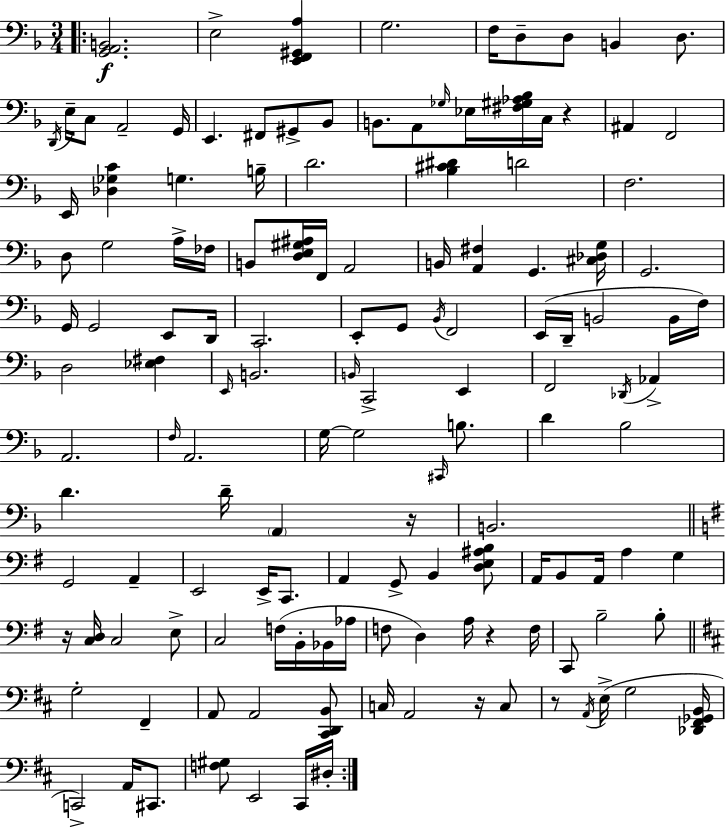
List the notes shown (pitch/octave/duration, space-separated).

[G2,A2,B2]/h. E3/h [E2,F2,G#2,A3]/q G3/h. F3/s D3/e D3/e B2/q D3/e. {D2/s} E3/s C3/e A2/h G2/s E2/q. F#2/e G#2/e Bb2/e B2/e. A2/e {Gb3/s} Eb3/s [F#3,G#3,Ab3,Bb3]/s C3/s R/q A#2/q F2/h E2/s [Db3,Gb3,C4]/q G3/q. B3/s D4/h. [Bb3,C#4,D#4]/q D4/h F3/h. D3/e G3/h A3/s Fb3/s B2/e [D3,E3,G#3,A#3]/s F2/s A2/h B2/s [A2,F#3]/q G2/q. [C#3,Db3,G3]/s G2/h. G2/s G2/h E2/e D2/s C2/h. E2/e G2/e {Bb2/s} F2/h E2/s D2/s B2/h B2/s F3/s D3/h [Eb3,F#3]/q {E2/s} B2/h. {B2/s} C2/h E2/q F2/h {Db2/s} Ab2/q A2/h. {F3/s} A2/h. G3/s G3/h {C#2/s} B3/e. D4/q Bb3/h D4/q. D4/s A2/q R/s B2/h. G2/h A2/q E2/h E2/s C2/e. A2/q G2/e B2/q [D3,E3,A#3,B3]/e A2/s B2/e A2/s A3/q G3/q R/s [C3,D3]/s C3/h E3/e C3/h F3/s B2/s Bb2/s Ab3/s F3/e D3/q A3/s R/q F3/s C2/e B3/h B3/e G3/h F#2/q A2/e A2/h [C#2,D2,B2]/e C3/s A2/h R/s C3/e R/e {A2/s} E3/s G3/h [Db2,F#2,Gb2,B2]/s C2/h A2/s C#2/e. [F3,G#3]/e E2/h C#2/s D#3/s